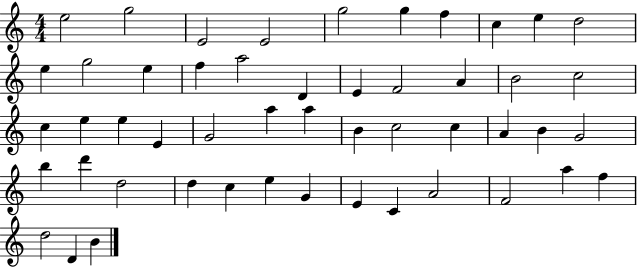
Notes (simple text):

E5/h G5/h E4/h E4/h G5/h G5/q F5/q C5/q E5/q D5/h E5/q G5/h E5/q F5/q A5/h D4/q E4/q F4/h A4/q B4/h C5/h C5/q E5/q E5/q E4/q G4/h A5/q A5/q B4/q C5/h C5/q A4/q B4/q G4/h B5/q D6/q D5/h D5/q C5/q E5/q G4/q E4/q C4/q A4/h F4/h A5/q F5/q D5/h D4/q B4/q